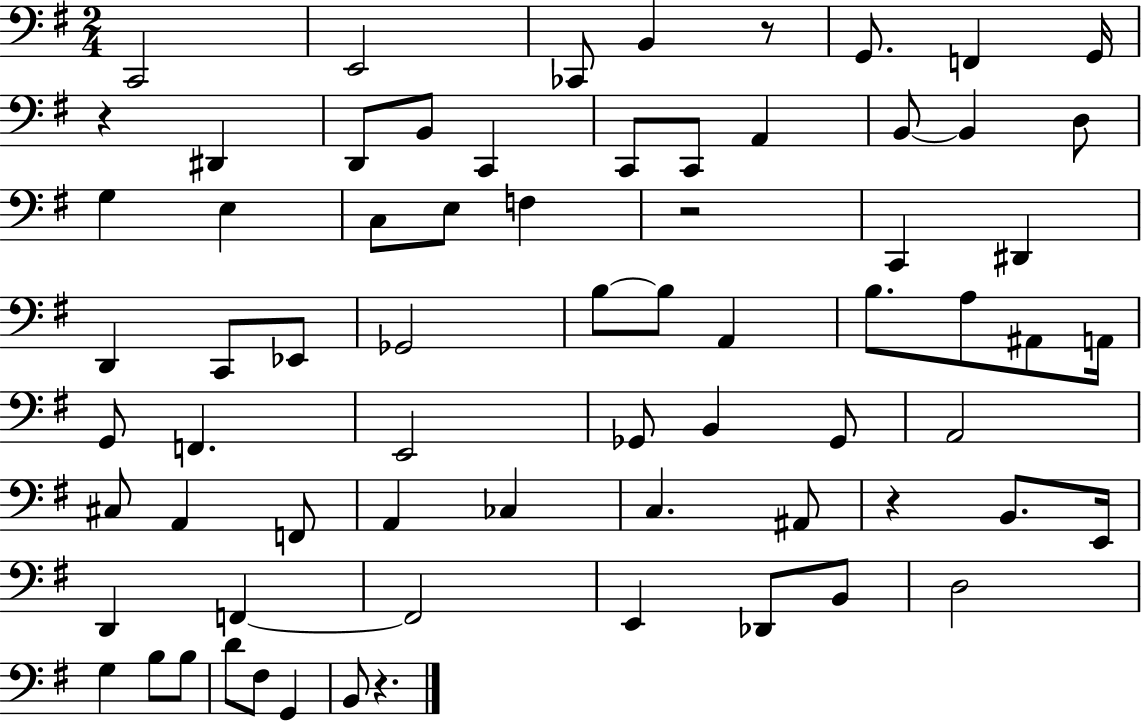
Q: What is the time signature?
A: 2/4